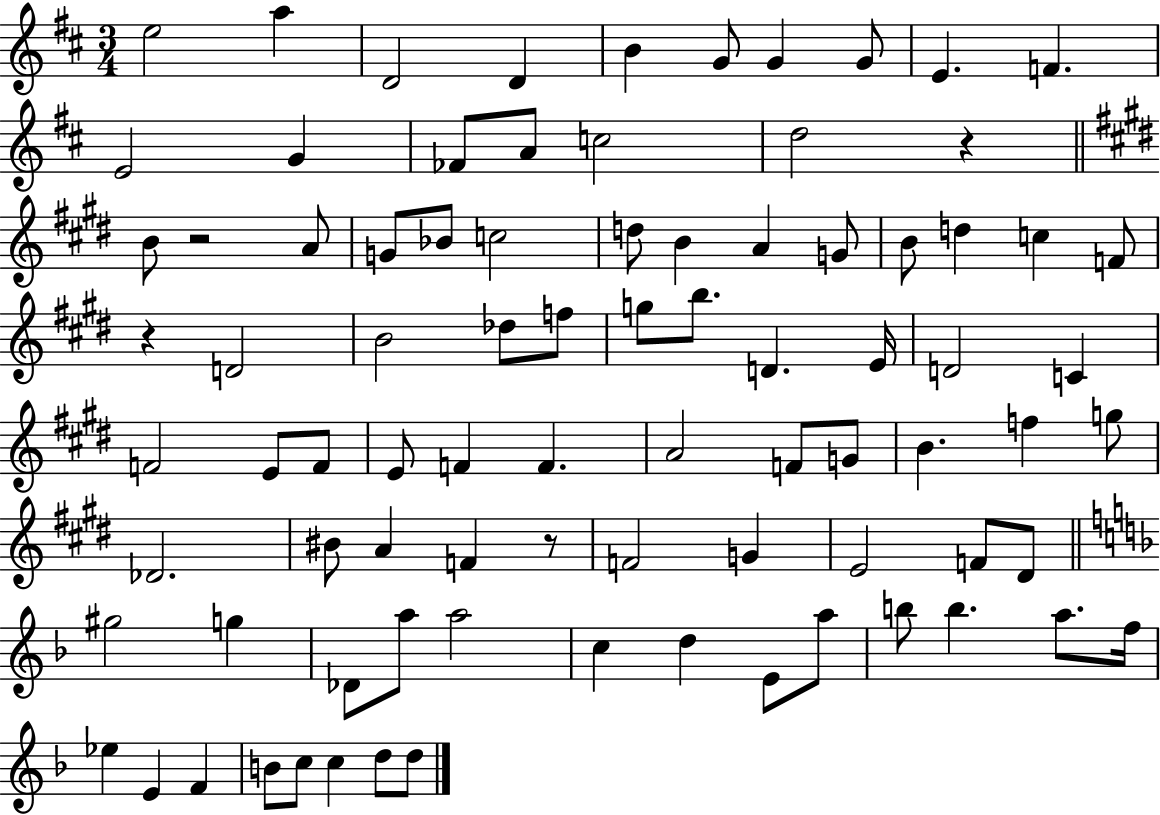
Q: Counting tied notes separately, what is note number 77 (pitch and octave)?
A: B4